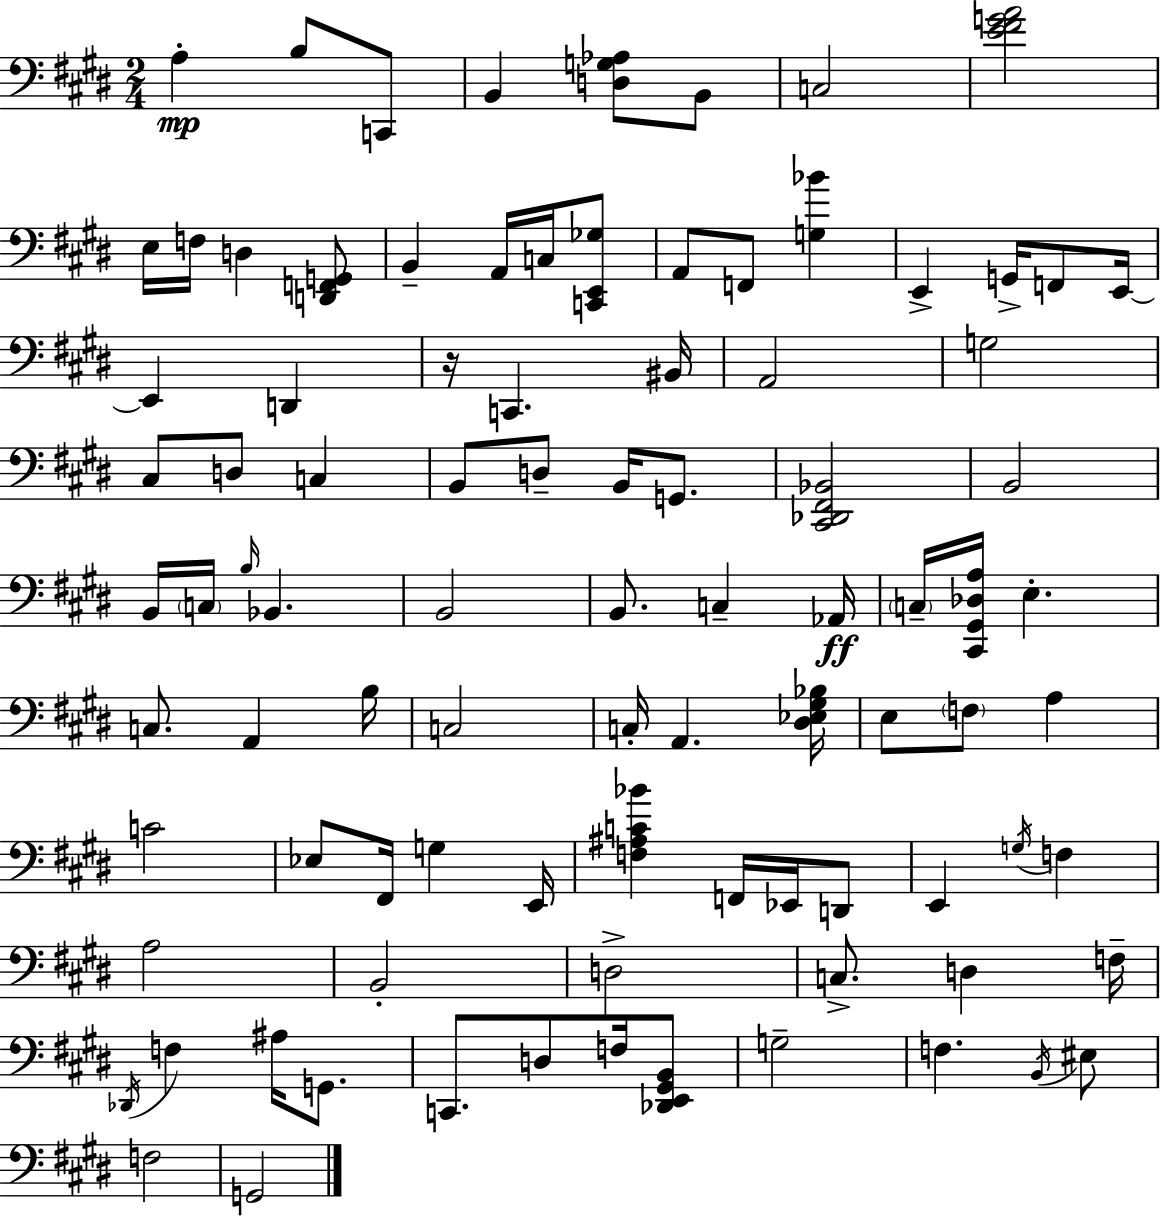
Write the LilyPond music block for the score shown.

{
  \clef bass
  \numericTimeSignature
  \time 2/4
  \key e \major
  a4-.\mp b8 c,8 | b,4 <d g aes>8 b,8 | c2 | <e' fis' g' a'>2 | \break e16 f16 d4 <d, f, g,>8 | b,4-- a,16 c16 <c, e, ges>8 | a,8 f,8 <g bes'>4 | e,4-> g,16-> f,8 e,16~ | \break e,4 d,4 | r16 c,4. bis,16 | a,2 | g2 | \break cis8 d8 c4 | b,8 d8-- b,16 g,8. | <cis, des, fis, bes,>2 | b,2 | \break b,16 \parenthesize c16 \grace { b16 } bes,4. | b,2 | b,8. c4-- aes,16\ff | \parenthesize c16-- <cis, gis, des a>16 e4.-. | \break c8. a,4 b16 | c2 | c16-. a,4. <dis ees gis bes>16 | e8 \parenthesize f8 a4 | \break c'2 | ees8 fis,16 g4 e,16 | <f ais c' bes'>4 f,16 ees,16 d,8 | e,4 \acciaccatura { g16 } f4 | \break a2 | b,2-. | d2-> | c8.-> d4 f16-- | \break \acciaccatura { des,16 } f4 ais16 g,8. | c,8. d8 f16 <des, e, gis, b,>8 | g2-- | f4. \acciaccatura { b,16 } eis8 | \break f2 | g,2 | \bar "|."
}